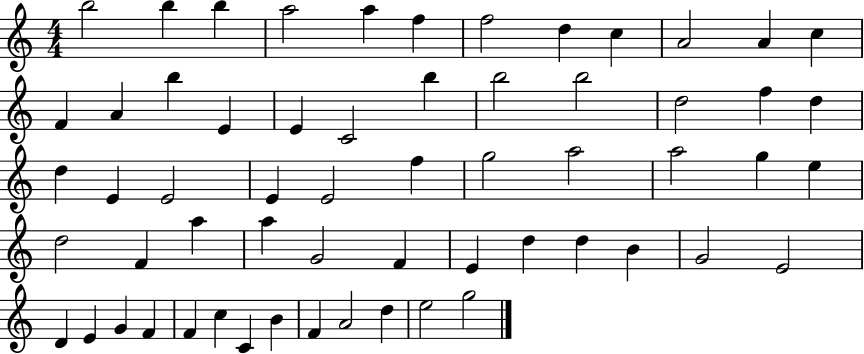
{
  \clef treble
  \numericTimeSignature
  \time 4/4
  \key c \major
  b''2 b''4 b''4 | a''2 a''4 f''4 | f''2 d''4 c''4 | a'2 a'4 c''4 | \break f'4 a'4 b''4 e'4 | e'4 c'2 b''4 | b''2 b''2 | d''2 f''4 d''4 | \break d''4 e'4 e'2 | e'4 e'2 f''4 | g''2 a''2 | a''2 g''4 e''4 | \break d''2 f'4 a''4 | a''4 g'2 f'4 | e'4 d''4 d''4 b'4 | g'2 e'2 | \break d'4 e'4 g'4 f'4 | f'4 c''4 c'4 b'4 | f'4 a'2 d''4 | e''2 g''2 | \break \bar "|."
}